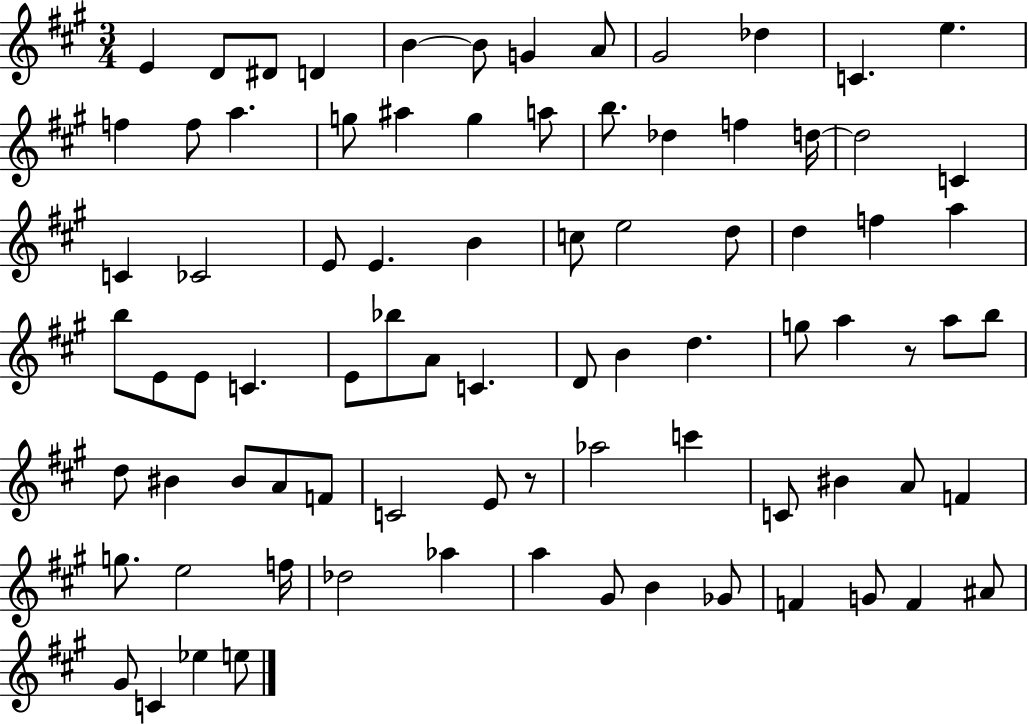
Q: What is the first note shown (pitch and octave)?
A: E4